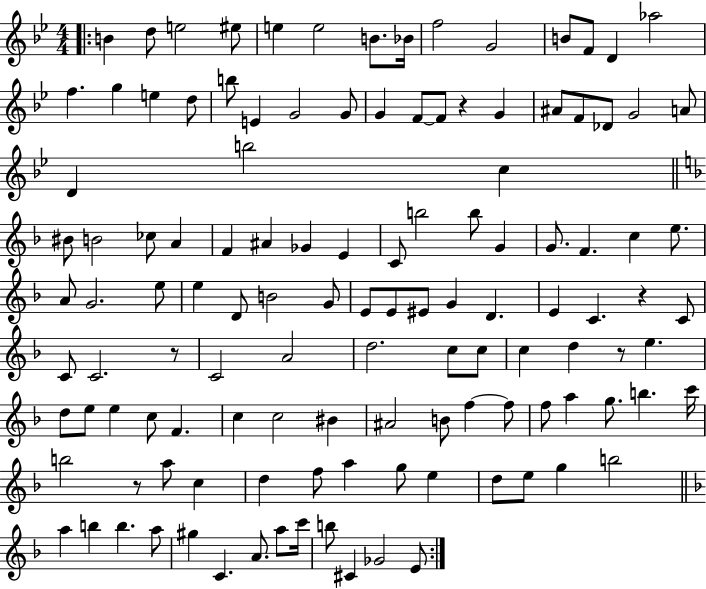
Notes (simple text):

B4/q D5/e E5/h E#5/e E5/q E5/h B4/e. Bb4/s F5/h G4/h B4/e F4/e D4/q Ab5/h F5/q. G5/q E5/q D5/e B5/e E4/q G4/h G4/e G4/q F4/e F4/e R/q G4/q A#4/e F4/e Db4/e G4/h A4/e D4/q B5/h C5/q B#4/e B4/h Cb5/e A4/q F4/q A#4/q Gb4/q E4/q C4/e B5/h B5/e G4/q G4/e. F4/q. C5/q E5/e. A4/e G4/h. E5/e E5/q D4/e B4/h G4/e E4/e E4/e E#4/e G4/q D4/q. E4/q C4/q. R/q C4/e C4/e C4/h. R/e C4/h A4/h D5/h. C5/e C5/e C5/q D5/q R/e E5/q. D5/e E5/e E5/q C5/e F4/q. C5/q C5/h B#4/q A#4/h B4/e F5/q F5/e F5/e A5/q G5/e. B5/q. C6/s B5/h R/e A5/e C5/q D5/q F5/e A5/q G5/e E5/q D5/e E5/e G5/q B5/h A5/q B5/q B5/q. A5/e G#5/q C4/q. A4/e. A5/e C6/s B5/e C#4/q Gb4/h E4/e